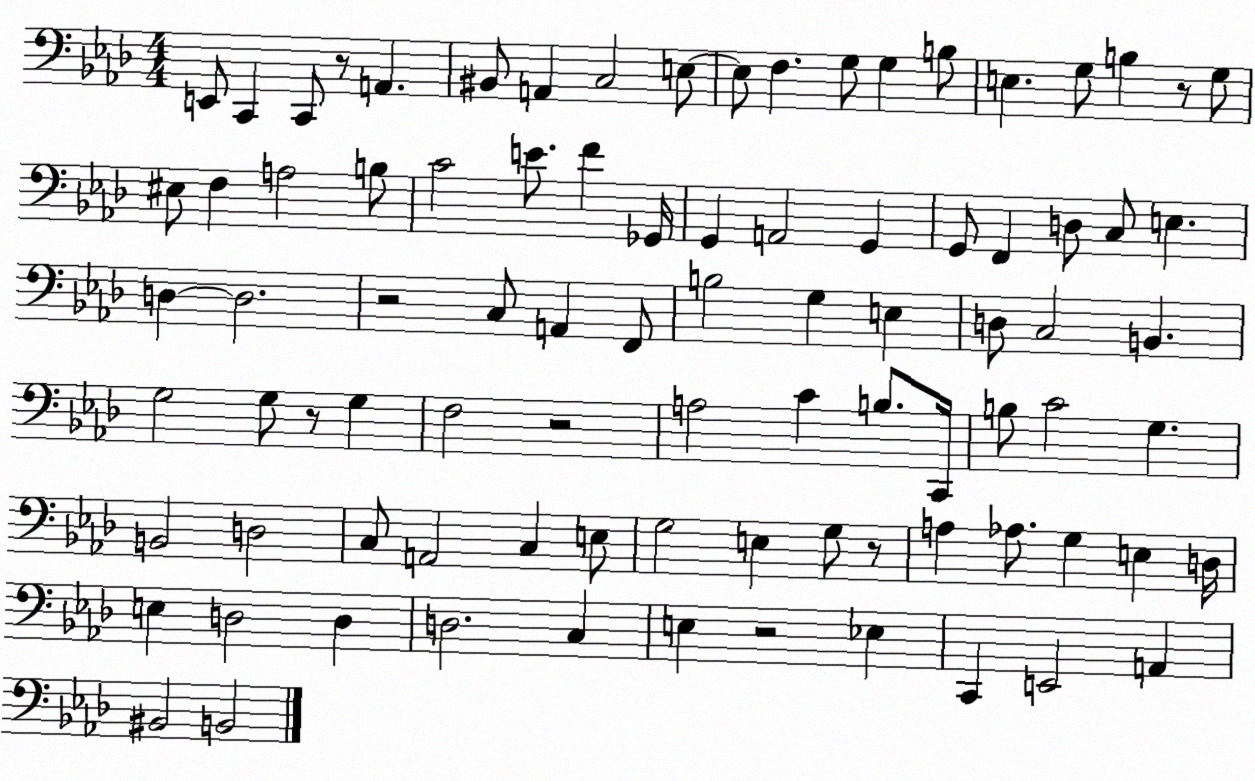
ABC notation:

X:1
T:
M:4/4
L:1/8
K:Ab clef=bass
=E,, C,,2 C,, z =A,,3 | ^B,, =A,,2 C,4 =E,- | =E, F,3 G, G,2 =B, | =E,3 G, =B,2 z G, |
^E, F,2 =A,4 =B, | C4 =E3/2 F2 _G,,/2 | G,,2 =A,,4 G,,2 | G,, F,,2 =D, C, =E,3 |
=D,2- =D,6 | z4 C, =A,,2 F,, | =B,4 G,2 =E,2 | =D, C,4 =B,,3 |
G,4 G, z G,2 | F,4 z4 | =A,4 C2 =B,3/2 C,,/2 | =B, C4 G,3 |
=B,,4 =D,4 | C, =A,,4 C,2 =E, | G,4 =E,2 G, z | =A,2 _A,3/2 G,2 =E,2 =D,/2 |
=E,2 =D,4 =D,2 | =D,6 C,2 | =E,2 z4 _E,2 | C,,2 =E,,4 =A,,2 |
^B,,4 =B,,4 |]